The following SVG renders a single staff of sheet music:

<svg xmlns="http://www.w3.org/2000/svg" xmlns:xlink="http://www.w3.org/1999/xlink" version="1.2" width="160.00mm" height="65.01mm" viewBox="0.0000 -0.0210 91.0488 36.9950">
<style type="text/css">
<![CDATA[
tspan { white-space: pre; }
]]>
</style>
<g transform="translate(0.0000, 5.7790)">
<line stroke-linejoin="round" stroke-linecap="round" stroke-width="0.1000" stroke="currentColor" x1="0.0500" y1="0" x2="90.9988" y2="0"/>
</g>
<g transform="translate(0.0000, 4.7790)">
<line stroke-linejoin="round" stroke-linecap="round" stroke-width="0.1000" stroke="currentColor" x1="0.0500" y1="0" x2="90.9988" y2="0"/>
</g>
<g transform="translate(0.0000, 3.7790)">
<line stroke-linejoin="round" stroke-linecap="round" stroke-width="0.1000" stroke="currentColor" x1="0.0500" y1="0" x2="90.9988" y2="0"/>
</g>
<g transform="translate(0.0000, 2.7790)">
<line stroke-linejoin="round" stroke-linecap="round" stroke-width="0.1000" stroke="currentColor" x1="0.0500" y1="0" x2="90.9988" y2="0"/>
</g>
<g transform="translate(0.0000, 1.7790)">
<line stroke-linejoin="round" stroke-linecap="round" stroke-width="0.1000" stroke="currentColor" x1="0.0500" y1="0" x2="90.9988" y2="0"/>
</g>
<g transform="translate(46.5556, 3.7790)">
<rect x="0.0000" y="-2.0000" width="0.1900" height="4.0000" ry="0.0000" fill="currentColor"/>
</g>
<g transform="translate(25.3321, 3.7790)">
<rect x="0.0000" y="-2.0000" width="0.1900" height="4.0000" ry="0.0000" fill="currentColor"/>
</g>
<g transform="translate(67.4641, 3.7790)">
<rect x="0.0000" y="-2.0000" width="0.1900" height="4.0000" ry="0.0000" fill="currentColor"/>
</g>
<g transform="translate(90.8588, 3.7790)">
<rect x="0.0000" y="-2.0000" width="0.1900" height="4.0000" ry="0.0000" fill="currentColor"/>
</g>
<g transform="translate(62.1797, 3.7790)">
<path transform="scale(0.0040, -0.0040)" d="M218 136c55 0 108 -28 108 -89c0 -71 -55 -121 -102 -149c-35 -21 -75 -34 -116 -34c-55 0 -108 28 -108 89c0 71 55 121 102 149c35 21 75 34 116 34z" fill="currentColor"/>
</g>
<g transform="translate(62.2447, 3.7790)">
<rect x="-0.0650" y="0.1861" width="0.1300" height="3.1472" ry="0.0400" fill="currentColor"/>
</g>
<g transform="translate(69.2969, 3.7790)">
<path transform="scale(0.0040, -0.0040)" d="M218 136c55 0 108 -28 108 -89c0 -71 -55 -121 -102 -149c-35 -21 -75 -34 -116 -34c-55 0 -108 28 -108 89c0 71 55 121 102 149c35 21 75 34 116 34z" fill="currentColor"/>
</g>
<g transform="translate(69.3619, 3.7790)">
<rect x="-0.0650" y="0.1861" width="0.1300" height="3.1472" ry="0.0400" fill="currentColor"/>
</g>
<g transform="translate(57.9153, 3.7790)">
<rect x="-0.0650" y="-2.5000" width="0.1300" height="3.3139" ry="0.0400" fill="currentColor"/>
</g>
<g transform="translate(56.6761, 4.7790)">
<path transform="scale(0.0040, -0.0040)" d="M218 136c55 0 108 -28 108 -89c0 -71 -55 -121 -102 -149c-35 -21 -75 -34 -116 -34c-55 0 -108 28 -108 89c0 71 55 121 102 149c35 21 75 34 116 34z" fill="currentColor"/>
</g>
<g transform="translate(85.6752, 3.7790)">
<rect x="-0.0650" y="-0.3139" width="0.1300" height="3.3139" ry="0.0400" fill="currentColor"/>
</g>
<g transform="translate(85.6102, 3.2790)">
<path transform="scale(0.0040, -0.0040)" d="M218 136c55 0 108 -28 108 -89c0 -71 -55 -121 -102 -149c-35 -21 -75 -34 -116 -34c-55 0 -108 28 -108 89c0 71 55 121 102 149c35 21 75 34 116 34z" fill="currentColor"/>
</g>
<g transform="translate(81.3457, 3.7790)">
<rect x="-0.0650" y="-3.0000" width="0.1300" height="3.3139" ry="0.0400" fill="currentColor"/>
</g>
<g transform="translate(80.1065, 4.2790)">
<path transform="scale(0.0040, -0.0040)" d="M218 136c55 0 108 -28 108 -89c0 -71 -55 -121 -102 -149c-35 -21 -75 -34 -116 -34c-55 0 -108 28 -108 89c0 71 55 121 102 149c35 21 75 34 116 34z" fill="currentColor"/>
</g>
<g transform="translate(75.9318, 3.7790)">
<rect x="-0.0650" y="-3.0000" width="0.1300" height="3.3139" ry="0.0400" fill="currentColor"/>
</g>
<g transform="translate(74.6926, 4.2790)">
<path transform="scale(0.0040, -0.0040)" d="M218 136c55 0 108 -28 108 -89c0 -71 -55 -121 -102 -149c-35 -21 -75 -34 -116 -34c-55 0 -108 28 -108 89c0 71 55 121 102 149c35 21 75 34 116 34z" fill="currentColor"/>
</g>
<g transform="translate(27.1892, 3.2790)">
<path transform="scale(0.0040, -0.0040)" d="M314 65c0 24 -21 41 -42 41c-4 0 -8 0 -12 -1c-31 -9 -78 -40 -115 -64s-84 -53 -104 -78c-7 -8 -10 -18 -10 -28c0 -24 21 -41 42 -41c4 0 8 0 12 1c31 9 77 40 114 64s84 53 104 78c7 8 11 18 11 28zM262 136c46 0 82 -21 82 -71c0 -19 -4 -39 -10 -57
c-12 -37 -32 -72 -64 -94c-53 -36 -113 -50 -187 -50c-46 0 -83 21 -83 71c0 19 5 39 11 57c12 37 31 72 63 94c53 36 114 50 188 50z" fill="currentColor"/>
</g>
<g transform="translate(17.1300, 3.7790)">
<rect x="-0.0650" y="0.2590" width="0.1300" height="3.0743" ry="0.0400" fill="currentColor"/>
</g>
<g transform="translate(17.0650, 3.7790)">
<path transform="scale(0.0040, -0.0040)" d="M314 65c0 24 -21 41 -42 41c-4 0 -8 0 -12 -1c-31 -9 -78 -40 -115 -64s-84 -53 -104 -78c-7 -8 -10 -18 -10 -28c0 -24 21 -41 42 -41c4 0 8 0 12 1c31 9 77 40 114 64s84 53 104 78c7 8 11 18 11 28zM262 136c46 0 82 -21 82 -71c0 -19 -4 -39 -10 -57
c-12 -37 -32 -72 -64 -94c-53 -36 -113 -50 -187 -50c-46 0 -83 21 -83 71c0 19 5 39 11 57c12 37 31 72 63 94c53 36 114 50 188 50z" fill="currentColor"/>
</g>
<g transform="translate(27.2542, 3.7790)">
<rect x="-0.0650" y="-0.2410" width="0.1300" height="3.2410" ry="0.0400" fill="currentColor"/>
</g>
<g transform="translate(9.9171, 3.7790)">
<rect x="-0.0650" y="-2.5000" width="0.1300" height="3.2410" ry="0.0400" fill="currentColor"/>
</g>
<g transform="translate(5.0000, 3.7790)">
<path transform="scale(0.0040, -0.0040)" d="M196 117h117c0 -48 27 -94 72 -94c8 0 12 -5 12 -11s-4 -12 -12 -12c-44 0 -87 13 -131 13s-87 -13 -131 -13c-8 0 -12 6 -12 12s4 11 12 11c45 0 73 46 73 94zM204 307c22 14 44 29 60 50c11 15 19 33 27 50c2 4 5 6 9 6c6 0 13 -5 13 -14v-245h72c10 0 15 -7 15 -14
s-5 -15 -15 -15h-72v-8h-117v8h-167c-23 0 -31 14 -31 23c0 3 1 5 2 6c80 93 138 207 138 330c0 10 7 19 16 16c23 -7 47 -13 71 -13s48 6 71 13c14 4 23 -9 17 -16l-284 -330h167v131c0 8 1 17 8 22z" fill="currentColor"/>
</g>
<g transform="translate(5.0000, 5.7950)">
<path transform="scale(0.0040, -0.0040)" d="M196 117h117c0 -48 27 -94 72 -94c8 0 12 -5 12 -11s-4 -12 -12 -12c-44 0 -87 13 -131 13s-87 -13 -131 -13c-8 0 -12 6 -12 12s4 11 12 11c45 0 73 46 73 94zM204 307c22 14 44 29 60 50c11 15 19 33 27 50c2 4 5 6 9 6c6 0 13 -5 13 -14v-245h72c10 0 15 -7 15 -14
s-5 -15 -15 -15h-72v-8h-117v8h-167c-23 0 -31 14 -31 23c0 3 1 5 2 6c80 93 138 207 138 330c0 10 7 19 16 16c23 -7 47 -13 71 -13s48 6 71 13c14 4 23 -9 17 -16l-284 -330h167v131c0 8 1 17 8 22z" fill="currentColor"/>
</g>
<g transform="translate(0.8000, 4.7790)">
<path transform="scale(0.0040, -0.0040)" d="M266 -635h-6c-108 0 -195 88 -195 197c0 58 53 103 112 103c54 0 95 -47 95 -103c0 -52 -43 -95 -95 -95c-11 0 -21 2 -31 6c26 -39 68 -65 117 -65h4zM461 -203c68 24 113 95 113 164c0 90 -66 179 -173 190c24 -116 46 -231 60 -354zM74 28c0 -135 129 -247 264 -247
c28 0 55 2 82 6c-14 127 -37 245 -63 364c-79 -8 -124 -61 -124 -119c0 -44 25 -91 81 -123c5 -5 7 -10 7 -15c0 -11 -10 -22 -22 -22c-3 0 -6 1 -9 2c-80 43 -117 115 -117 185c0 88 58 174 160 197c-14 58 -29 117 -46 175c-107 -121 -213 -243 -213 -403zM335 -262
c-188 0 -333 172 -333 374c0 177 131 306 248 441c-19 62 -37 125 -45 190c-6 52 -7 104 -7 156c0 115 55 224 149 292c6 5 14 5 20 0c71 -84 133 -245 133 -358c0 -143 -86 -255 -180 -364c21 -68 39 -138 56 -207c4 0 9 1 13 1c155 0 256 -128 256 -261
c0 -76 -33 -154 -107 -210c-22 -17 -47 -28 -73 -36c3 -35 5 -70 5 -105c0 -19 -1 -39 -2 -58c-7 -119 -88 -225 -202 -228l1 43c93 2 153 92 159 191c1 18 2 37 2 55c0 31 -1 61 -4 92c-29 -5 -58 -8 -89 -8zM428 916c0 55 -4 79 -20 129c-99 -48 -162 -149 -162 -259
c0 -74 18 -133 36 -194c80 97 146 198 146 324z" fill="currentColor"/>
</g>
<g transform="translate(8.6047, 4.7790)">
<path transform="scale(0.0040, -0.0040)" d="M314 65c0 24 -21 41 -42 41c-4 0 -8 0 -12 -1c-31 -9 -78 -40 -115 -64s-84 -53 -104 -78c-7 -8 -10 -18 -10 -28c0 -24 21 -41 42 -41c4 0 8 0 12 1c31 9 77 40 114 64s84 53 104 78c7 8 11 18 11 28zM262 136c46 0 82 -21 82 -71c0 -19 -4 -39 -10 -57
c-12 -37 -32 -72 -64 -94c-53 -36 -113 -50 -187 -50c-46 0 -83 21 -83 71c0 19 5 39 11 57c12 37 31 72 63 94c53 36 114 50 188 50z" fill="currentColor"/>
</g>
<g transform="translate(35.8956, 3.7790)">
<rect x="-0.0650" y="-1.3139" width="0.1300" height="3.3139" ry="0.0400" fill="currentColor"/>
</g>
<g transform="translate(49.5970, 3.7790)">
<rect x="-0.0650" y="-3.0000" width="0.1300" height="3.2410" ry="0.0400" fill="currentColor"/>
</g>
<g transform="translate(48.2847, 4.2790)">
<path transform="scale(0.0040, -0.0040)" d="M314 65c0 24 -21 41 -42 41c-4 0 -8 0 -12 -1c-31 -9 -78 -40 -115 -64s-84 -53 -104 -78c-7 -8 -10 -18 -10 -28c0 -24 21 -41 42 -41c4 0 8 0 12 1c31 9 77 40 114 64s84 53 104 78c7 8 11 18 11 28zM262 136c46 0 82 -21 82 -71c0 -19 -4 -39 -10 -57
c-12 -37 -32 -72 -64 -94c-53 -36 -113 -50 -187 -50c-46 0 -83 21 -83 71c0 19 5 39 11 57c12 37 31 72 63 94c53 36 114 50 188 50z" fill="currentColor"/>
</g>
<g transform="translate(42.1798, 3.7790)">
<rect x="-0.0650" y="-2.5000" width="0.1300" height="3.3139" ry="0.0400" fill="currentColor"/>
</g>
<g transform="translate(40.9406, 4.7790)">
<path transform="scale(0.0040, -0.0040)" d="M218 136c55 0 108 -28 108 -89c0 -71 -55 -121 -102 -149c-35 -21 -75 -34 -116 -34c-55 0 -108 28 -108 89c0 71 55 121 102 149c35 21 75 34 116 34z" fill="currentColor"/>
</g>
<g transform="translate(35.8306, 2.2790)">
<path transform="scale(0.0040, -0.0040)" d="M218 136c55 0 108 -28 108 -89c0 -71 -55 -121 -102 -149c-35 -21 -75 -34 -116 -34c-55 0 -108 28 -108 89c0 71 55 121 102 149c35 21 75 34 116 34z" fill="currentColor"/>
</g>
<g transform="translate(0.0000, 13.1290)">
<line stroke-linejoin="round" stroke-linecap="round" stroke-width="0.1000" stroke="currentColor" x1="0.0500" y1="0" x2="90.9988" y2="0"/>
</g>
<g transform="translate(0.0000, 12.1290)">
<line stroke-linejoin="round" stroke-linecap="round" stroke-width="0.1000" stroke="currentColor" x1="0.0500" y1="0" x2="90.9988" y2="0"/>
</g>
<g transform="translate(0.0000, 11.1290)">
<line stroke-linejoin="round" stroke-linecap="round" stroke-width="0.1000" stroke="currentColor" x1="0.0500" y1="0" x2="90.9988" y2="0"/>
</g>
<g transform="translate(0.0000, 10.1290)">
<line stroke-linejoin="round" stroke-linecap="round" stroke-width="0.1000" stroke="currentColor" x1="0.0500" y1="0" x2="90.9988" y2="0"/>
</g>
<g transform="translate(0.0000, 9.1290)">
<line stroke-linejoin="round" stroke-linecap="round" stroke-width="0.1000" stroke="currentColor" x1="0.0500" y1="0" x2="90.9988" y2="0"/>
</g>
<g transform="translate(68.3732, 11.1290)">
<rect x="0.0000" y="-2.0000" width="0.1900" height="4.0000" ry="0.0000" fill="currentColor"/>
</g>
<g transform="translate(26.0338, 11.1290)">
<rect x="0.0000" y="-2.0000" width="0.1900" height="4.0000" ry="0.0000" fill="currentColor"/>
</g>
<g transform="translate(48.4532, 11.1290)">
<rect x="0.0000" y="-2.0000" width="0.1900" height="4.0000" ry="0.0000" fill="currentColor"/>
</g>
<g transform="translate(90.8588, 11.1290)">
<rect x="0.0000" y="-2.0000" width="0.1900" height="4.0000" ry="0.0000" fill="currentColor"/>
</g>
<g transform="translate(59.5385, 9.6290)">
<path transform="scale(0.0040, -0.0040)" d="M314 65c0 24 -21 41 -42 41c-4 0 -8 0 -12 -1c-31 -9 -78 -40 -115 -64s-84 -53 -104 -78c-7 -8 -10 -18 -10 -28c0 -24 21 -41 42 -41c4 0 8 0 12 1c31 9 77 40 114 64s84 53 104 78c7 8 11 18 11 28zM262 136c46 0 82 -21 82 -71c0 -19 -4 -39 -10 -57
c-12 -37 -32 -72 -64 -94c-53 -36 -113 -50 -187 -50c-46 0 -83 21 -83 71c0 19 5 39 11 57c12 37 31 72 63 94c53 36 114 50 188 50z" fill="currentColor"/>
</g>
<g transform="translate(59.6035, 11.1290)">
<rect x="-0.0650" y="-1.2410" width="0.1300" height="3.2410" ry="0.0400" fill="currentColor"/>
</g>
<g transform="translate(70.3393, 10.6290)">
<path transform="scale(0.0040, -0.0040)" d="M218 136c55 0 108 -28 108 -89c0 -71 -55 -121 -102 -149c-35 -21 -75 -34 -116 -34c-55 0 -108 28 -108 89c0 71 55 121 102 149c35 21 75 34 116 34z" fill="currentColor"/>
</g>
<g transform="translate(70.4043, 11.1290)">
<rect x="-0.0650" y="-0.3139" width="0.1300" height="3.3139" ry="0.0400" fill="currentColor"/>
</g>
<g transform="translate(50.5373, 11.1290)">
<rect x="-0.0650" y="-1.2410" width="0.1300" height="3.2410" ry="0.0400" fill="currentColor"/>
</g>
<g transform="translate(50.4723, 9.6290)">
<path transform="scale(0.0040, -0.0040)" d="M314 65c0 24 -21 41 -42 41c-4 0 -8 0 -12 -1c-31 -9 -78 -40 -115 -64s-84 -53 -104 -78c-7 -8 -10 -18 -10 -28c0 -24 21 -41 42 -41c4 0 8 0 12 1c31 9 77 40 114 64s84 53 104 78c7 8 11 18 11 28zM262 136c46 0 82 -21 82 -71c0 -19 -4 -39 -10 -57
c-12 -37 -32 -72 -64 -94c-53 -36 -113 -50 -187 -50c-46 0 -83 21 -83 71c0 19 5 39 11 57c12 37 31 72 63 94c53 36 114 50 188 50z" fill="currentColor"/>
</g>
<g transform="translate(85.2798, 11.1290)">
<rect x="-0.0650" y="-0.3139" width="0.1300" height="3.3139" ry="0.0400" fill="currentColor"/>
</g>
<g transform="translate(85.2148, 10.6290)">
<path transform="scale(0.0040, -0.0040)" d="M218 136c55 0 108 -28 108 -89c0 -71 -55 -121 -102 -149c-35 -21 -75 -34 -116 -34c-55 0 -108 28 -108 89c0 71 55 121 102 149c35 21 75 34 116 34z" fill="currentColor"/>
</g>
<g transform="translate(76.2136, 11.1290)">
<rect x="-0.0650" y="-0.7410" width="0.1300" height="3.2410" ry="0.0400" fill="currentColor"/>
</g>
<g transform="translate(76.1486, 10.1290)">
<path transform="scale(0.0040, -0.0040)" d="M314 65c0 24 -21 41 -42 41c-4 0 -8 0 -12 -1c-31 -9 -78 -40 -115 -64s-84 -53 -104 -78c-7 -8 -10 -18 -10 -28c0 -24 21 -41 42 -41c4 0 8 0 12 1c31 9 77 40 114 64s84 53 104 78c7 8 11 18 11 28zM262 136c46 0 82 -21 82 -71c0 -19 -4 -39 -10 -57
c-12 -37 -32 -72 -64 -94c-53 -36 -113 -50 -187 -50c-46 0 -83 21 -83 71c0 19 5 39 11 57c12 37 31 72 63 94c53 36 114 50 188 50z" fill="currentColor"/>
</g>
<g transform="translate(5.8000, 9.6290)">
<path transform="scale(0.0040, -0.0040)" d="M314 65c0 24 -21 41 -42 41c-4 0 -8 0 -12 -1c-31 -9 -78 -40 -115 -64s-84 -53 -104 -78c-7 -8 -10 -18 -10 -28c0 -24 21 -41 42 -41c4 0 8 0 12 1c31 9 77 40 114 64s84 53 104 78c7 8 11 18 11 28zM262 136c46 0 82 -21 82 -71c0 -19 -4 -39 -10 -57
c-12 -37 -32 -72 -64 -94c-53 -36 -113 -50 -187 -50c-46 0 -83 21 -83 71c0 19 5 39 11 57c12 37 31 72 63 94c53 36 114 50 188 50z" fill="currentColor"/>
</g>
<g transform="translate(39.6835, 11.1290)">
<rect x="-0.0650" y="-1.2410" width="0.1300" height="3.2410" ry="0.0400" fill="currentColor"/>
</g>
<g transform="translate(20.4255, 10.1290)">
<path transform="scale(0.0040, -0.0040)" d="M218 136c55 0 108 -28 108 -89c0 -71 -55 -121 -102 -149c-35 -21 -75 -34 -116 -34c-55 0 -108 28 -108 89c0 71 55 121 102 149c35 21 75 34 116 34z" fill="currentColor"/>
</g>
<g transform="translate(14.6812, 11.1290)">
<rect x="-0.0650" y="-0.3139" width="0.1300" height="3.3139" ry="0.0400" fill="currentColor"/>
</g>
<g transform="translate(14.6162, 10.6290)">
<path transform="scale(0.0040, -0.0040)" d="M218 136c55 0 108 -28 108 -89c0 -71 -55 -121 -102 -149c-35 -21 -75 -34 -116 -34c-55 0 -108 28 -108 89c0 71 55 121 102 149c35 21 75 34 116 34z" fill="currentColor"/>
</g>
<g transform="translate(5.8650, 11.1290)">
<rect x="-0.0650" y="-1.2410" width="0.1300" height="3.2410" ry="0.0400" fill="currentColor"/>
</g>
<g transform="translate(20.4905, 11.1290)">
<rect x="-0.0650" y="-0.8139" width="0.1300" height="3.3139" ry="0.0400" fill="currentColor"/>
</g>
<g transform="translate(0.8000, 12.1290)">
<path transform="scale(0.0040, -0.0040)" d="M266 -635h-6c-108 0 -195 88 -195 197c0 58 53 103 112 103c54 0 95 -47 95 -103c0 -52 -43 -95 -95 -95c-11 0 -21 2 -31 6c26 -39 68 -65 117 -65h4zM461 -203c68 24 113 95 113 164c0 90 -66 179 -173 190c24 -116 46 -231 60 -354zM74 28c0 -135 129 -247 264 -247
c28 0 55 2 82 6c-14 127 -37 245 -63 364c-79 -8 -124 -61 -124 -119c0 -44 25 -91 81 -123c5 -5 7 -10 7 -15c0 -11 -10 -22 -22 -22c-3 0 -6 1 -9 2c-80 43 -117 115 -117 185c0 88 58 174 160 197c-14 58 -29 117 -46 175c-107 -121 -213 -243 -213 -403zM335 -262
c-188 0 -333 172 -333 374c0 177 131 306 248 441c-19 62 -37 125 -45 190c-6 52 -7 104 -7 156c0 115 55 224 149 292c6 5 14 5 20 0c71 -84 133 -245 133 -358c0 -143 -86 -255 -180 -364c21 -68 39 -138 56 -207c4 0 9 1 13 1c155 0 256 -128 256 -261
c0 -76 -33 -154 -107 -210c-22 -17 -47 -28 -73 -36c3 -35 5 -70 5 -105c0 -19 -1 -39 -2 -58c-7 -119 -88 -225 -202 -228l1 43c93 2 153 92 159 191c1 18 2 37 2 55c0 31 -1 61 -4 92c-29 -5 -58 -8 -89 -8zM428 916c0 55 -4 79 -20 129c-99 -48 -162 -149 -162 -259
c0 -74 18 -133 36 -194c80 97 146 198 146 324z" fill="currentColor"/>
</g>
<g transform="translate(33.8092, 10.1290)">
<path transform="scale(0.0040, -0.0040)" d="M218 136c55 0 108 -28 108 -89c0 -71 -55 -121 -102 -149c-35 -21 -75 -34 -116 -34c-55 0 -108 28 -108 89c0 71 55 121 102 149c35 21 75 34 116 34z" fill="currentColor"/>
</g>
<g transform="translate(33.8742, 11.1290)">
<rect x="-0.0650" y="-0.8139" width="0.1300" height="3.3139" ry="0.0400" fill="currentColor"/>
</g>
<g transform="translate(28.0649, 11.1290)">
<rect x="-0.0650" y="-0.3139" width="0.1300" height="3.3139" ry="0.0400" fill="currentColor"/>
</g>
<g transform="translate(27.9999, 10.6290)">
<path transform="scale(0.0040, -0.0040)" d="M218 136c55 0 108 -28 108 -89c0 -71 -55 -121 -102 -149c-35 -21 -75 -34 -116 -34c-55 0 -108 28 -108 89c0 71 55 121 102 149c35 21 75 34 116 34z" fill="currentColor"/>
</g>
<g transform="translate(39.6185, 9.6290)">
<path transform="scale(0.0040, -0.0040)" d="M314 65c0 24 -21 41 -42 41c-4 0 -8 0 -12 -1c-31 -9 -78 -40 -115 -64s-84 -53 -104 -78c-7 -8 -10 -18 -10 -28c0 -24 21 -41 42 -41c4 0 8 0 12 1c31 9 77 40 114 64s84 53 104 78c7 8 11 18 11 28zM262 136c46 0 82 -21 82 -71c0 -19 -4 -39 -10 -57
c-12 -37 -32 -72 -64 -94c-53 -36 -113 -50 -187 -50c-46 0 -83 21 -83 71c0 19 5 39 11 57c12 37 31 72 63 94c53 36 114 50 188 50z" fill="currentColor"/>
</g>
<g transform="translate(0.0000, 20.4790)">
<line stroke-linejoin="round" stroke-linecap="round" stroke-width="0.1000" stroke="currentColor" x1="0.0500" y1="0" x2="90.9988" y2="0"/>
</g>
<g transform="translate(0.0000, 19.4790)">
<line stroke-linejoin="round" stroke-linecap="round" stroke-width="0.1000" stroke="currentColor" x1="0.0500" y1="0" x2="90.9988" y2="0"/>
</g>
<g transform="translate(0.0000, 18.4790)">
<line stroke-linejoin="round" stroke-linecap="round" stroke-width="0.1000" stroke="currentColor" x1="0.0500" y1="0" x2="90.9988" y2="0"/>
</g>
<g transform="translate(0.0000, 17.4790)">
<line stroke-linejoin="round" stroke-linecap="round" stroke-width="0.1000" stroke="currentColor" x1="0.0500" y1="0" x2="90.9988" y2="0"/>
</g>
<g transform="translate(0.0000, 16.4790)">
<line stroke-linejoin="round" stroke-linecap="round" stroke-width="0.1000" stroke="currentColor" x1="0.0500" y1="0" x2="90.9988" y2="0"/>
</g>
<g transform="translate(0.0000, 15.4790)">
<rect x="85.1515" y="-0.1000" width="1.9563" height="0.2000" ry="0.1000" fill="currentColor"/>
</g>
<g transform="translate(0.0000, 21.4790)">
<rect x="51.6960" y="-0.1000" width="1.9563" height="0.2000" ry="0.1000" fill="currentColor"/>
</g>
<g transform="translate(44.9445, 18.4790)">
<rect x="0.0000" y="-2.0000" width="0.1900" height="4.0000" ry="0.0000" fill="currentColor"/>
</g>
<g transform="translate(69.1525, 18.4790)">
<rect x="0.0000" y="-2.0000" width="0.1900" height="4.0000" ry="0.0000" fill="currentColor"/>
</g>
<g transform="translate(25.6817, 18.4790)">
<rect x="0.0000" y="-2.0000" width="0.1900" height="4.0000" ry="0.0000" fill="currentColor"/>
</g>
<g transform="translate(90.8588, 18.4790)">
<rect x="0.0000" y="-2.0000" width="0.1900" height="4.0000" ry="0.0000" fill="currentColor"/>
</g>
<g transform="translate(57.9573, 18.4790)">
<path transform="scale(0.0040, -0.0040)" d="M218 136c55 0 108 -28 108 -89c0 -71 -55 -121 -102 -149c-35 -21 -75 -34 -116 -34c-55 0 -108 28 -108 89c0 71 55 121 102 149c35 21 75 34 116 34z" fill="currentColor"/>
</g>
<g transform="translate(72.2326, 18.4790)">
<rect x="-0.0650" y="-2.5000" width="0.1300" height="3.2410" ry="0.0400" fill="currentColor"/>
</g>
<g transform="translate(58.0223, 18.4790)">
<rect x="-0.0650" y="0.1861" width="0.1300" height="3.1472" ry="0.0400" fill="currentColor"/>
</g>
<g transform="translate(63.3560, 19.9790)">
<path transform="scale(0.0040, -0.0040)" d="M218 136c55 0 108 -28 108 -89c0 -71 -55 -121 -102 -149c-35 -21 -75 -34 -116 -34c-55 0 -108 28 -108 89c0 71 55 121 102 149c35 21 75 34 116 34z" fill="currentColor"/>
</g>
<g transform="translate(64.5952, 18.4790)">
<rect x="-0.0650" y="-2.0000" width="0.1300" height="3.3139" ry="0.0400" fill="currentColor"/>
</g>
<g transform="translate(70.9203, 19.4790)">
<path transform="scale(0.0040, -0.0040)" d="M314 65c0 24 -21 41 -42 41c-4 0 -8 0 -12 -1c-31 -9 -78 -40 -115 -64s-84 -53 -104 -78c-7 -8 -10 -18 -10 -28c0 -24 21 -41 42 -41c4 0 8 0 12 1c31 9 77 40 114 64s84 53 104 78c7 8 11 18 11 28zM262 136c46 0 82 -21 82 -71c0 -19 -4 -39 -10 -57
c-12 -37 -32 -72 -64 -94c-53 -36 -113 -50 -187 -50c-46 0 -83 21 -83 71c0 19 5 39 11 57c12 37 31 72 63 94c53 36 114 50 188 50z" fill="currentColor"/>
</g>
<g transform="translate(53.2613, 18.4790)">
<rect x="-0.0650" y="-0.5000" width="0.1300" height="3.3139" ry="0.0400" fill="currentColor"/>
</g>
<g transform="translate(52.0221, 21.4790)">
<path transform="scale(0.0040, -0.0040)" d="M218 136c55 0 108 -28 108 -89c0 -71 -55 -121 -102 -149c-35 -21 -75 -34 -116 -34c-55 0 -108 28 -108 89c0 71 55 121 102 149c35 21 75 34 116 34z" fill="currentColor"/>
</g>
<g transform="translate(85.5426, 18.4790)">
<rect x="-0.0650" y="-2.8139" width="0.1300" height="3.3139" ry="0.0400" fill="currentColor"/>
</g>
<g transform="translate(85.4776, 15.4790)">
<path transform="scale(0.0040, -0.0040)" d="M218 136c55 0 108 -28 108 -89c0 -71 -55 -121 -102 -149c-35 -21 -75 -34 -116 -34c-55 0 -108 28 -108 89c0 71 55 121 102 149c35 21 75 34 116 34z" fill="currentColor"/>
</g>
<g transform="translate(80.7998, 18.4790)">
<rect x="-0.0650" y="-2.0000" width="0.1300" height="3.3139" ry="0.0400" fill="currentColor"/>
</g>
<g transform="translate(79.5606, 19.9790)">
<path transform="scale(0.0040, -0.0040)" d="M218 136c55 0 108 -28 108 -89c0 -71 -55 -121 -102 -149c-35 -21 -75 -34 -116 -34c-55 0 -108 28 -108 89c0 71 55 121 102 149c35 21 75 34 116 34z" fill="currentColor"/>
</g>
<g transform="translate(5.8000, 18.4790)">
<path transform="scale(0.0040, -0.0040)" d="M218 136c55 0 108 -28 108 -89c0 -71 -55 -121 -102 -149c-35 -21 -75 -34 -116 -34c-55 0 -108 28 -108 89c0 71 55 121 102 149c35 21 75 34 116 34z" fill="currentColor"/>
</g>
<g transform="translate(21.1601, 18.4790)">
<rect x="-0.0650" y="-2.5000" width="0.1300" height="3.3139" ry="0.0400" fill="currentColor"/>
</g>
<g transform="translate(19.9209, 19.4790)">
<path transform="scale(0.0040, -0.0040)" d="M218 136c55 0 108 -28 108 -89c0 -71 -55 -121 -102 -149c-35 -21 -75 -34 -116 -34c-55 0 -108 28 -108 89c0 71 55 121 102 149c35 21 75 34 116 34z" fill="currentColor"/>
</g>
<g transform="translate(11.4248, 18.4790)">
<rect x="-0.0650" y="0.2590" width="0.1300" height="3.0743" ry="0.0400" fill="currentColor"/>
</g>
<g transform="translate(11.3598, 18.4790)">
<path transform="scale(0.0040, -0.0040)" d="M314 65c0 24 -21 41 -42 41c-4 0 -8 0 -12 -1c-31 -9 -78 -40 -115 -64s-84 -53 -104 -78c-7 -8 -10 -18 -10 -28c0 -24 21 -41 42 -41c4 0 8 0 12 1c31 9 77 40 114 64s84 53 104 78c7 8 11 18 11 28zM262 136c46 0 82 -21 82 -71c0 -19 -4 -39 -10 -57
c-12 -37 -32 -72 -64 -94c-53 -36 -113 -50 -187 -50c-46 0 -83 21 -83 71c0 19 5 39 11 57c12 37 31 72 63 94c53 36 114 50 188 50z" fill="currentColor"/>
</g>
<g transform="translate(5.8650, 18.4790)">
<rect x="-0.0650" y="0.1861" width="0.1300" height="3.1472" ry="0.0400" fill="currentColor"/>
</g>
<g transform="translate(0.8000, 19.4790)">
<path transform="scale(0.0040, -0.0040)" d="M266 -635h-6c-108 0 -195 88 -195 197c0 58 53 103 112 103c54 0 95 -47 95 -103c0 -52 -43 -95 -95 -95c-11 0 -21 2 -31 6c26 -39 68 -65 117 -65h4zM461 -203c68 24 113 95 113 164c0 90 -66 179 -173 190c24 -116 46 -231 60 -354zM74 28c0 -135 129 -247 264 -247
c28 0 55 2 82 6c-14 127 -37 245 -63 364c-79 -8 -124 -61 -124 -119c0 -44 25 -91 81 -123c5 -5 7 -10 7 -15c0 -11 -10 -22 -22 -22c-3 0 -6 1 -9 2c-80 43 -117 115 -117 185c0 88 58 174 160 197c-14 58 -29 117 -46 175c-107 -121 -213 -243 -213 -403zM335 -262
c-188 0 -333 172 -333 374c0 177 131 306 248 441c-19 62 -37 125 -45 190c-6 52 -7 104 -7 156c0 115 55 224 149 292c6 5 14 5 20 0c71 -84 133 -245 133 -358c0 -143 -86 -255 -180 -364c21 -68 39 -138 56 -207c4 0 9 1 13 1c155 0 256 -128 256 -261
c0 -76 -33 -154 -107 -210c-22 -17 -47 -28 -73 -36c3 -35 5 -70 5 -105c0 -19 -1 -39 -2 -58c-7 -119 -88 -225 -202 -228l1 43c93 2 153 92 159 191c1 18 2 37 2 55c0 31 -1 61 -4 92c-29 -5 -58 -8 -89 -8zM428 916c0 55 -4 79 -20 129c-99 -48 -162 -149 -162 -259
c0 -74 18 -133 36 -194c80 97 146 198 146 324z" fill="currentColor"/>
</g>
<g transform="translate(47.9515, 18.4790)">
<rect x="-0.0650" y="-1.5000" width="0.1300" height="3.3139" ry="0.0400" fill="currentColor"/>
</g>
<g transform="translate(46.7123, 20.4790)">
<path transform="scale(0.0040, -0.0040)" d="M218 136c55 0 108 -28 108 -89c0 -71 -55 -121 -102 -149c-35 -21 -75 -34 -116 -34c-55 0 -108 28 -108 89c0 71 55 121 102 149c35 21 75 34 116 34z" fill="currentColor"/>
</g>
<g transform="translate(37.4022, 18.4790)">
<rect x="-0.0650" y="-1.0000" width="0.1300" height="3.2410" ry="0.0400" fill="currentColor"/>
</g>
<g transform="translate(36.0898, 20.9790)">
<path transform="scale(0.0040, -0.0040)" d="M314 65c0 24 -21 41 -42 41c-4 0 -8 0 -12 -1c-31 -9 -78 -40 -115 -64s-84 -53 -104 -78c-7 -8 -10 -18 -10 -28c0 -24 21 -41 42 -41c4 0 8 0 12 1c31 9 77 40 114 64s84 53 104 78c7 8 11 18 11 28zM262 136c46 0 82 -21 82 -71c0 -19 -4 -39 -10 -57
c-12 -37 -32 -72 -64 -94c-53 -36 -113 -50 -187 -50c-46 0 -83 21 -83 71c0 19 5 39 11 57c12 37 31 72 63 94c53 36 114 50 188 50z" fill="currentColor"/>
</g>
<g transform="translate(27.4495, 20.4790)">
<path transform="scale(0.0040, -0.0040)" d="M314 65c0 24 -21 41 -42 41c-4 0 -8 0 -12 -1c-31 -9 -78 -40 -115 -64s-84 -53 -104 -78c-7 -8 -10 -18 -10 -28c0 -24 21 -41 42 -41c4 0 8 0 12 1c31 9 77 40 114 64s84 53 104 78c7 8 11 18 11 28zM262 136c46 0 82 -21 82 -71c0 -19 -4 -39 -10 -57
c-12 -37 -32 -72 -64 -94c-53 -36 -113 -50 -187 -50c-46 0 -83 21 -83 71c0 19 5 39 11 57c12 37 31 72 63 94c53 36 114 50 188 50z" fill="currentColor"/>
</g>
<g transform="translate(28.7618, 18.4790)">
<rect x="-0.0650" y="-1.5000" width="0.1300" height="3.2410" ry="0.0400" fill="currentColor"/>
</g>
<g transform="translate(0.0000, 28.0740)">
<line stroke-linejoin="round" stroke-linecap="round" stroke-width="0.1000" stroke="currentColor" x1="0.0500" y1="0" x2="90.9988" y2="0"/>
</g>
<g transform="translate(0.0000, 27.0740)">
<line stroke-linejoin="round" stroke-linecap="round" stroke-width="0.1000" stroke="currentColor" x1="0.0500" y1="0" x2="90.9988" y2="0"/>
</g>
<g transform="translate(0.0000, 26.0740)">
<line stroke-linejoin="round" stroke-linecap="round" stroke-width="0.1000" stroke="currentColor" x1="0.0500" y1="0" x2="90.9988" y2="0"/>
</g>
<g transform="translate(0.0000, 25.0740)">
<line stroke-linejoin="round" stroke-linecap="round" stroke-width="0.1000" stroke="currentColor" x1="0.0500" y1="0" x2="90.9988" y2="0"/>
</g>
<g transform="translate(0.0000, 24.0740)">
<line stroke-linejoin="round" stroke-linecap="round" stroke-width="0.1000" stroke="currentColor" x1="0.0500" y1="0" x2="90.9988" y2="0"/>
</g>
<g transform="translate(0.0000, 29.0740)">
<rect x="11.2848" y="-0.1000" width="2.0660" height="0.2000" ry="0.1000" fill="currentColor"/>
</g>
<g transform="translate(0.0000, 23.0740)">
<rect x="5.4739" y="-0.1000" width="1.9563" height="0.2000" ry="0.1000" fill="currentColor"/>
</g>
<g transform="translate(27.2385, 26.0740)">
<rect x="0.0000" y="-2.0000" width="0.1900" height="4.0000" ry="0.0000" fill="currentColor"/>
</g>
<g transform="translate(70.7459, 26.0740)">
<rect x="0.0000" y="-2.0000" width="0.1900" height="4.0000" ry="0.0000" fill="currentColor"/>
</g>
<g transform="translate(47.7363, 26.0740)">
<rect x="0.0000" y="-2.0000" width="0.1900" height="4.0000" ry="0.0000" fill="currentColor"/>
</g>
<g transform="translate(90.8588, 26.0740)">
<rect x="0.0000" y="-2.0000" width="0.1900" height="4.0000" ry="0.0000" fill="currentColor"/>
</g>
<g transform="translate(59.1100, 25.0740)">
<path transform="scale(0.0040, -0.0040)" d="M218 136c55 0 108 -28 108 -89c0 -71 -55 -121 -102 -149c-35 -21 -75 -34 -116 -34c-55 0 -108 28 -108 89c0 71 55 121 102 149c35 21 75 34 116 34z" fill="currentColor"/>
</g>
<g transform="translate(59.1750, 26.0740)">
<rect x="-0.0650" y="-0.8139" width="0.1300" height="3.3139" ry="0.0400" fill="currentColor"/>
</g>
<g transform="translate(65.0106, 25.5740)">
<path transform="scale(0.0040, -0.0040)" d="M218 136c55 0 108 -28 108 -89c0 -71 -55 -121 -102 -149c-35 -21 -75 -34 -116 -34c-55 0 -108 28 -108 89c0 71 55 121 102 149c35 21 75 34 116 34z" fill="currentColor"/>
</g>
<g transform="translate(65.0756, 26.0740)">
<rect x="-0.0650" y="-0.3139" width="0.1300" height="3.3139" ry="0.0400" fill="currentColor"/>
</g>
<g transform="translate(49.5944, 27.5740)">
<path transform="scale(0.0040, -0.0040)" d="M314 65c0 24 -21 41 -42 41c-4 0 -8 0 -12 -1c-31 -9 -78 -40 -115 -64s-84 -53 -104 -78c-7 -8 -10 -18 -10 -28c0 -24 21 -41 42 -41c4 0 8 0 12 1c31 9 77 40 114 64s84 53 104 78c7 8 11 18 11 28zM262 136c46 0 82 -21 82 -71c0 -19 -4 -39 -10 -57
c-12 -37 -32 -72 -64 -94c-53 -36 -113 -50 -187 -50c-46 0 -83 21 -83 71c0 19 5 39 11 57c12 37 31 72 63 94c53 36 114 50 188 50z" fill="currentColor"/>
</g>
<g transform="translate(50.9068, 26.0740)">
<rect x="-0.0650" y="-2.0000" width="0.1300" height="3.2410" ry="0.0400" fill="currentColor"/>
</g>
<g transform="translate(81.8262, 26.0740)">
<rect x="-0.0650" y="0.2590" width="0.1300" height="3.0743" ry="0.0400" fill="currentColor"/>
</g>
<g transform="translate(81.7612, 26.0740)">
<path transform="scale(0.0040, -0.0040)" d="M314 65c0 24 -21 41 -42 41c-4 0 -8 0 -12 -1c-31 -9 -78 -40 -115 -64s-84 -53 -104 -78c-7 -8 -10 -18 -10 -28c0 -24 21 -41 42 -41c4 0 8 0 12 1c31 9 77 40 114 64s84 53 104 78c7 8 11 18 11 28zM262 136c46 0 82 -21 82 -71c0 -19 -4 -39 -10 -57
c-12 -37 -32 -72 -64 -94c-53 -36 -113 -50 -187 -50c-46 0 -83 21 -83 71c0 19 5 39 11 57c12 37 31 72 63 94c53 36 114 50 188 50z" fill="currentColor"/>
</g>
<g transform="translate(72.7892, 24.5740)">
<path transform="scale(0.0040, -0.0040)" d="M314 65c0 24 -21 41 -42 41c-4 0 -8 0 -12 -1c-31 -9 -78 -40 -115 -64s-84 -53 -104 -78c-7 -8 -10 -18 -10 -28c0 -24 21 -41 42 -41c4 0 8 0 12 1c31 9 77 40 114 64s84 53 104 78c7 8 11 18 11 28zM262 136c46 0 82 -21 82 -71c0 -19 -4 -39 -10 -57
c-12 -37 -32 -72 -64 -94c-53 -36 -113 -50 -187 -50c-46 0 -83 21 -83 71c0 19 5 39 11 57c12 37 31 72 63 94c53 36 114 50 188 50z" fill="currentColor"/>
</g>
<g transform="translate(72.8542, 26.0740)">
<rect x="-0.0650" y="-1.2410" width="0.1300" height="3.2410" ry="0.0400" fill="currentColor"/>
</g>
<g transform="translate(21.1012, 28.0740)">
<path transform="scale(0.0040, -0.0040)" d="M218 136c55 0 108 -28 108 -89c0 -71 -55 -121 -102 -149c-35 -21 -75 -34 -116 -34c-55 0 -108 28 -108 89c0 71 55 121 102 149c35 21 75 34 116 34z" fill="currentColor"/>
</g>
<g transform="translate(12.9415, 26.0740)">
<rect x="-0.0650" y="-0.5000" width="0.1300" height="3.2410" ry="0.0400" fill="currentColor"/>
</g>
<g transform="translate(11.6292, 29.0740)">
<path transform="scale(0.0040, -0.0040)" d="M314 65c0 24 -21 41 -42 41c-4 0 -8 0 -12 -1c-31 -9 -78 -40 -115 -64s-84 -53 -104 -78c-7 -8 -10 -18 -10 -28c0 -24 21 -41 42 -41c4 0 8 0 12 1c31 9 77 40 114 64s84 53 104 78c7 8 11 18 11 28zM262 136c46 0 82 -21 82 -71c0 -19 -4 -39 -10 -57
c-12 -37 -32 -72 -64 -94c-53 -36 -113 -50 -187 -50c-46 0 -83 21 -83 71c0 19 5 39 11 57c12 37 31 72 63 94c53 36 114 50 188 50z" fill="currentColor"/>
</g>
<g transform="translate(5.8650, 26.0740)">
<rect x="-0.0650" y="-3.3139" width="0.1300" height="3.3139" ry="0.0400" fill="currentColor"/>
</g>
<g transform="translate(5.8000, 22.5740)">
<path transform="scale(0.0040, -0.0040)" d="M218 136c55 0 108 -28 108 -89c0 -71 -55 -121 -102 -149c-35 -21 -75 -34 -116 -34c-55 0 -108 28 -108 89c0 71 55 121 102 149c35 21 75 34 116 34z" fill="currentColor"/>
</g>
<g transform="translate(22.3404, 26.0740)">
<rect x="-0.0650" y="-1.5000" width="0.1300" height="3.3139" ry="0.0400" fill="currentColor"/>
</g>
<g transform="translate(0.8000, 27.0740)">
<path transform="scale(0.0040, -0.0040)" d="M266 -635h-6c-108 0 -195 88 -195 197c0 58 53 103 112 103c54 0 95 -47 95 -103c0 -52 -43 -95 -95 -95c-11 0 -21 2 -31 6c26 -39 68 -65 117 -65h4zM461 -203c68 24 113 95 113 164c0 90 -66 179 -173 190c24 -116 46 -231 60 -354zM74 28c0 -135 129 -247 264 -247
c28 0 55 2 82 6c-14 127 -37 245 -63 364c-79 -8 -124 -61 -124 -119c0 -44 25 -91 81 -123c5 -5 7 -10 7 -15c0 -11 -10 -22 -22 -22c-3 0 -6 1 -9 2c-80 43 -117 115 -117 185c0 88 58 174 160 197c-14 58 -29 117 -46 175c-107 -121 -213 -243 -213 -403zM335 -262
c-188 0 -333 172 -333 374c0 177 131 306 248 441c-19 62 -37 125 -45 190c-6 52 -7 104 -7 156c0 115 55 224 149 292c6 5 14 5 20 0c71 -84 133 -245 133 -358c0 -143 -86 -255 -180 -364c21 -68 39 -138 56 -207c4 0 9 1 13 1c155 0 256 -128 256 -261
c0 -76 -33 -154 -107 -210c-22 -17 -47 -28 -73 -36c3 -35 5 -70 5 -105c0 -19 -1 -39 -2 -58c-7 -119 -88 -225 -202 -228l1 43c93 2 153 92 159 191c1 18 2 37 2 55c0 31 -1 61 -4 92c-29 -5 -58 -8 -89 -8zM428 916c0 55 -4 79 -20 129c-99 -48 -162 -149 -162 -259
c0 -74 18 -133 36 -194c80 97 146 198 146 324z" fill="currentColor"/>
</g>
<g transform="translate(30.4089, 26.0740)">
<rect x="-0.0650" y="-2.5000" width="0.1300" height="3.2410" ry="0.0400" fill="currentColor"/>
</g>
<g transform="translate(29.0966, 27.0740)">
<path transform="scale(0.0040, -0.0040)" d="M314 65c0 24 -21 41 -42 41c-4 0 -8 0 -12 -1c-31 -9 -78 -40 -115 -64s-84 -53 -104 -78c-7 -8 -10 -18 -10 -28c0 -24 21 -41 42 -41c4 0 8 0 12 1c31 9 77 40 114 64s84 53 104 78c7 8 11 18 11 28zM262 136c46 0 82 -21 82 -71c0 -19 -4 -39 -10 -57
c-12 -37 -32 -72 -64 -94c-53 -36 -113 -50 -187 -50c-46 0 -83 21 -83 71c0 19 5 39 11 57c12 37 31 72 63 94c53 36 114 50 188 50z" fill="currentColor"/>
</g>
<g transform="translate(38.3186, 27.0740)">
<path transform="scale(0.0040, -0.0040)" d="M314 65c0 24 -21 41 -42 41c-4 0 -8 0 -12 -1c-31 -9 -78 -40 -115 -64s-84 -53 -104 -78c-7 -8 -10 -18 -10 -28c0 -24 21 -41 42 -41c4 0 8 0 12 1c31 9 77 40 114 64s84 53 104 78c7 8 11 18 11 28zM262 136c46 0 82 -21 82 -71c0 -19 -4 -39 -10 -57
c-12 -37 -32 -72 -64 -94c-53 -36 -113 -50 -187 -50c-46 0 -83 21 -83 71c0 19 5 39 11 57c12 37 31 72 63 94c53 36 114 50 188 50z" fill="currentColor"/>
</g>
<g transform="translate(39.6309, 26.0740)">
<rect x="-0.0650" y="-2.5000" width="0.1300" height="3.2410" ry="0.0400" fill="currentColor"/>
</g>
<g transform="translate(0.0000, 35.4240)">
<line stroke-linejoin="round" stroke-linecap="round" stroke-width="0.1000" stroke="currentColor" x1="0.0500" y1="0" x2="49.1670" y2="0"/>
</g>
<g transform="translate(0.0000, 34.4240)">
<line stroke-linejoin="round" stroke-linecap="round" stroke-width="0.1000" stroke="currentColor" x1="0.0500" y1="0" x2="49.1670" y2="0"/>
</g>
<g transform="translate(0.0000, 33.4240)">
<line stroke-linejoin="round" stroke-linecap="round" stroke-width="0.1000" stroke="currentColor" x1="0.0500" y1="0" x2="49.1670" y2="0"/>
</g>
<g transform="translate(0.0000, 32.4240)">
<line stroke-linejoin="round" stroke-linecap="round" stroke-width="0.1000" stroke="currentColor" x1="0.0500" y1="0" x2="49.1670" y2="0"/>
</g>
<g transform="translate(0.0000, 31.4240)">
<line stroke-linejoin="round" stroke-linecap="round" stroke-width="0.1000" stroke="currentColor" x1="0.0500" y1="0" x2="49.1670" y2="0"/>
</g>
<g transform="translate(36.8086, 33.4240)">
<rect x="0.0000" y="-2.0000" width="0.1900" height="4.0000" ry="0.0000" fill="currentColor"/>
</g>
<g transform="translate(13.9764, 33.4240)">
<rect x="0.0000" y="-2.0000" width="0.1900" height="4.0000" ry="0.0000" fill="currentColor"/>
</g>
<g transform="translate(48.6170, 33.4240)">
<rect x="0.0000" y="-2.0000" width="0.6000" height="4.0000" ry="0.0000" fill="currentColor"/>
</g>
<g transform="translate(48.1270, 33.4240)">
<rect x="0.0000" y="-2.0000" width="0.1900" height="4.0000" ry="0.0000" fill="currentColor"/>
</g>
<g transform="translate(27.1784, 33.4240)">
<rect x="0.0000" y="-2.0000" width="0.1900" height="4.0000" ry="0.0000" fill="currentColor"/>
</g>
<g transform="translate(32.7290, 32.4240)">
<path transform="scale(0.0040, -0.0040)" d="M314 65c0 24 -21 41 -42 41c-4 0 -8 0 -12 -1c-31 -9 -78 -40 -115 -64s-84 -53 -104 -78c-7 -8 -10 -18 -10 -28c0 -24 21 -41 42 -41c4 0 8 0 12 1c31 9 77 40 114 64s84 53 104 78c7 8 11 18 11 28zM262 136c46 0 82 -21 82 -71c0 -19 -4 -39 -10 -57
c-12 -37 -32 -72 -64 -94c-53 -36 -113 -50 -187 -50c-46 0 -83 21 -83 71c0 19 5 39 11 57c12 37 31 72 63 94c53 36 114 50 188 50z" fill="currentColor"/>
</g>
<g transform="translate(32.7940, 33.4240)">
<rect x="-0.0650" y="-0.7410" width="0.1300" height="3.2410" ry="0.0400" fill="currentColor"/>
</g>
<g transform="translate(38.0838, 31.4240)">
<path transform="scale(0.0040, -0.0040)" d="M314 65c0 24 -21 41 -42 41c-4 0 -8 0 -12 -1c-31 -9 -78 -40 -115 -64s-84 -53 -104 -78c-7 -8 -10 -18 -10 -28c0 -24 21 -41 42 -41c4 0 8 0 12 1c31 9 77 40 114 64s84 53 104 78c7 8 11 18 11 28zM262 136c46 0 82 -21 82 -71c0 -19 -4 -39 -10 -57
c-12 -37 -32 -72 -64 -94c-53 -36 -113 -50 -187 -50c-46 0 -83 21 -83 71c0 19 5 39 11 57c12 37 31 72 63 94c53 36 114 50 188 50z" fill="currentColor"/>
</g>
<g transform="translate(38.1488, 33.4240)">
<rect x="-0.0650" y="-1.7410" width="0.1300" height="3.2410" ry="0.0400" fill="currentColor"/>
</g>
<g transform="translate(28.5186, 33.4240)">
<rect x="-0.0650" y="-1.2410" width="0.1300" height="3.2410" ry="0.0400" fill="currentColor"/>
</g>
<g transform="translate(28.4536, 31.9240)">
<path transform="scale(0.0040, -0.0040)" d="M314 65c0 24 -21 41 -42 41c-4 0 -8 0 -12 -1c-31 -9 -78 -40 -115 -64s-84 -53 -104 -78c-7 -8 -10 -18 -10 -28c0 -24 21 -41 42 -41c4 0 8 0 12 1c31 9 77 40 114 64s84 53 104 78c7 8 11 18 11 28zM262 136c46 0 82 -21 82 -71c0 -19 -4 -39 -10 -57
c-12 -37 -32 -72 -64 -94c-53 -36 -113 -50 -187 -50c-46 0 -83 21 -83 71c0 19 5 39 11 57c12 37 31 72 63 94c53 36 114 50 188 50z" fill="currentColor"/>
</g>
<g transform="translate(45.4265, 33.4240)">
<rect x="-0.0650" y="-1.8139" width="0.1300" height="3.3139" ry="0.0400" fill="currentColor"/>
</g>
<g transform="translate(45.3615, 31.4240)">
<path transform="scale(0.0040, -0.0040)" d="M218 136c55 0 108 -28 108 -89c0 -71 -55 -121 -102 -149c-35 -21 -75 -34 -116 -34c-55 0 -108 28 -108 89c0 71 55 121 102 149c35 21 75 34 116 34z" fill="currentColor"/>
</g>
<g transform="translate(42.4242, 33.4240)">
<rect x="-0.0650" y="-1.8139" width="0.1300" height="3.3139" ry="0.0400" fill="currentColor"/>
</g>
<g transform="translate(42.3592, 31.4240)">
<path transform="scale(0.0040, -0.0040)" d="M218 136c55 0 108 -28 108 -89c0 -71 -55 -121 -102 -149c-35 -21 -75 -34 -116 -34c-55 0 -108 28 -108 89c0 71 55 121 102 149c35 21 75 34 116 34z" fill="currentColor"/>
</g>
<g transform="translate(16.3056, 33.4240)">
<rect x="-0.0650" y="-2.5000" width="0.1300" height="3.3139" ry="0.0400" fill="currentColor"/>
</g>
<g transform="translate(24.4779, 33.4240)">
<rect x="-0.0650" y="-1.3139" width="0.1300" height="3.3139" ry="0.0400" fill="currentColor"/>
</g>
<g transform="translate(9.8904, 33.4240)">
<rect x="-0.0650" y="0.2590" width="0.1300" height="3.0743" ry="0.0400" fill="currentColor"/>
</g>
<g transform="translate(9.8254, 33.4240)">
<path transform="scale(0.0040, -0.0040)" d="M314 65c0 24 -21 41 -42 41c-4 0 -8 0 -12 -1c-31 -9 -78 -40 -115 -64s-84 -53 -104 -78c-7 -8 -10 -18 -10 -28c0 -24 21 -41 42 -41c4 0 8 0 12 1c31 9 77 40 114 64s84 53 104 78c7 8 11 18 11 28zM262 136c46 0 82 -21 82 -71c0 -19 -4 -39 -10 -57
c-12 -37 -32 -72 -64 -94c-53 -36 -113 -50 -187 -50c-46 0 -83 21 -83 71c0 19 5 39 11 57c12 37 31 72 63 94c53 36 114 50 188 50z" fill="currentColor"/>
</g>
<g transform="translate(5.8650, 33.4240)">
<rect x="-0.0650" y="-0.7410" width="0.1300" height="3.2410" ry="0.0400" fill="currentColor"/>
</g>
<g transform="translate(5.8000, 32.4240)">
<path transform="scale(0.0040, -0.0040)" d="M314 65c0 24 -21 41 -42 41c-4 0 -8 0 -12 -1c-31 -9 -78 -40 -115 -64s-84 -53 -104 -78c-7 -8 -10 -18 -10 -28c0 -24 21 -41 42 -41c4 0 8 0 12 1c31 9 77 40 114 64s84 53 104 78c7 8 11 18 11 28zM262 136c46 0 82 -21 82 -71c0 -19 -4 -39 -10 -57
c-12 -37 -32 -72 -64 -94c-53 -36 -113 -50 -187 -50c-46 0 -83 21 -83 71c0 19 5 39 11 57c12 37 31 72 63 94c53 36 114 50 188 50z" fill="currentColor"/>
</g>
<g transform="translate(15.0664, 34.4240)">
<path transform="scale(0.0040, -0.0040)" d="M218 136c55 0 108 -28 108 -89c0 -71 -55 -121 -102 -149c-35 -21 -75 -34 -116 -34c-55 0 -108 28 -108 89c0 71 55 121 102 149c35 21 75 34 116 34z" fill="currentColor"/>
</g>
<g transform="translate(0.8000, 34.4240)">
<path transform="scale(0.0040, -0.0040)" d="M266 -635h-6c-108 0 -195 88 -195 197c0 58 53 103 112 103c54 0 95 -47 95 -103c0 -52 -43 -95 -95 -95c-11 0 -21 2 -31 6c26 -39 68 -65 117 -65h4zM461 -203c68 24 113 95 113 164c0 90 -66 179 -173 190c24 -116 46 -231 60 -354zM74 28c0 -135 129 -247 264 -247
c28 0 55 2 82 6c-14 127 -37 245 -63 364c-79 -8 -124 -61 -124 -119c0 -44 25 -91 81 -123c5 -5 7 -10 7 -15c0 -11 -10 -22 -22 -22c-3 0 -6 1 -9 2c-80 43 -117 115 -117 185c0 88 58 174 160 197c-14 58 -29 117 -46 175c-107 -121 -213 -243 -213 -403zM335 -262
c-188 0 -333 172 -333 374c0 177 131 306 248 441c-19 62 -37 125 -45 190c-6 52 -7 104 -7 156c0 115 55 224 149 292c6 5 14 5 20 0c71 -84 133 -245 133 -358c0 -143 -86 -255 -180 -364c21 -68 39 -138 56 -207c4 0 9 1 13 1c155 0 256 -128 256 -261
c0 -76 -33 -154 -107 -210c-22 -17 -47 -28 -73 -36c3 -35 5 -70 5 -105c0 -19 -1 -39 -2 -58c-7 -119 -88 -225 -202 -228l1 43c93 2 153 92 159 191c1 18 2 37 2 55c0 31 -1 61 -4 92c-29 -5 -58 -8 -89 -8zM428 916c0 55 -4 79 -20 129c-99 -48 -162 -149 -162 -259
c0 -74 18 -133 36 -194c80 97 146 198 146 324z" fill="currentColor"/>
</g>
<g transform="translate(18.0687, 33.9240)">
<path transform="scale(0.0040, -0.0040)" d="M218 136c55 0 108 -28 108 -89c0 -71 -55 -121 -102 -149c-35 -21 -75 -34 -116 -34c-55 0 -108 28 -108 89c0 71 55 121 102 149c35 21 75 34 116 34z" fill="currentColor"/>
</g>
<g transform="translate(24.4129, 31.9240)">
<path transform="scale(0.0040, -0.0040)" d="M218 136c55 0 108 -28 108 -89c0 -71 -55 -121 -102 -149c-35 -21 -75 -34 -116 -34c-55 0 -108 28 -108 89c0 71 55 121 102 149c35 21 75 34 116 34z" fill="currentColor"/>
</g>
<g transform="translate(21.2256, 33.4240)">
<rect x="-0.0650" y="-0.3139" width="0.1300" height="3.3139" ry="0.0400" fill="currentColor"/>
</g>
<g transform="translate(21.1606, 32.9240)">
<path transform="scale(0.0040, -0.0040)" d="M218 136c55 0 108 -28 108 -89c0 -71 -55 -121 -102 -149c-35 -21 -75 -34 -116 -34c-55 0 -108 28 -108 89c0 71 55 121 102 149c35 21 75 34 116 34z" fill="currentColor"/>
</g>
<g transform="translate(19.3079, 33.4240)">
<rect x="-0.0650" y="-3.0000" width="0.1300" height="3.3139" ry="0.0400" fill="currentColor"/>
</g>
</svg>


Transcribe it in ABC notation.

X:1
T:
M:4/4
L:1/8
K:C
G4 B4 | c4 e2 G2 | A4 G2 B2 | B2 A2 A2 c2 |
e4 c2 d2 | c2 d2 e4 | e4 e4 | c2 d4 c2 |
B2 B4 G2 | E4 D4 | E2 C2 B2 F2 | G4 F2 a2 |
b2 C4 E2 | G4 G4 | F4 d2 c2 | e4 B4 |
d4 B4 | G2 A2 c2 e2 | e4 d4 | f4 f2 f2 |]